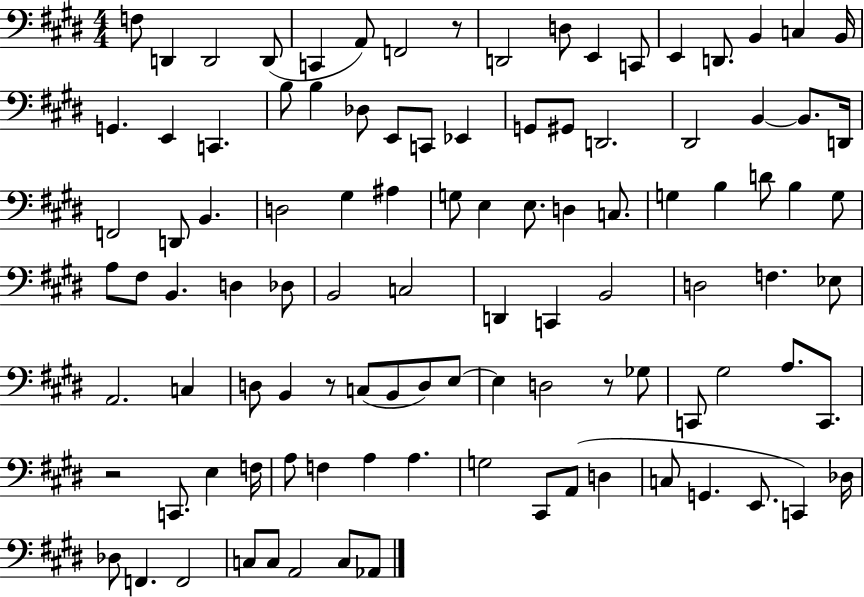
{
  \clef bass
  \numericTimeSignature
  \time 4/4
  \key e \major
  f8 d,4 d,2 d,8( | c,4 a,8) f,2 r8 | d,2 d8 e,4 c,8 | e,4 d,8. b,4 c4 b,16 | \break g,4. e,4 c,4. | b8 b4 des8 e,8 c,8 ees,4 | g,8 gis,8 d,2. | dis,2 b,4~ b,8. d,16 | \break f,2 d,8 b,4. | d2 gis4 ais4 | g8 e4 e8. d4 c8. | g4 b4 d'8 b4 g8 | \break a8 fis8 b,4. d4 des8 | b,2 c2 | d,4 c,4 b,2 | d2 f4. ees8 | \break a,2. c4 | d8 b,4 r8 c8( b,8 d8) e8~ | e4 d2 r8 ges8 | c,8 gis2 a8. c,8. | \break r2 c,8. e4 f16 | a8 f4 a4 a4. | g2 cis,8 a,8( d4 | c8 g,4. e,8. c,4) des16 | \break des8 f,4. f,2 | c8 c8 a,2 c8 aes,8 | \bar "|."
}